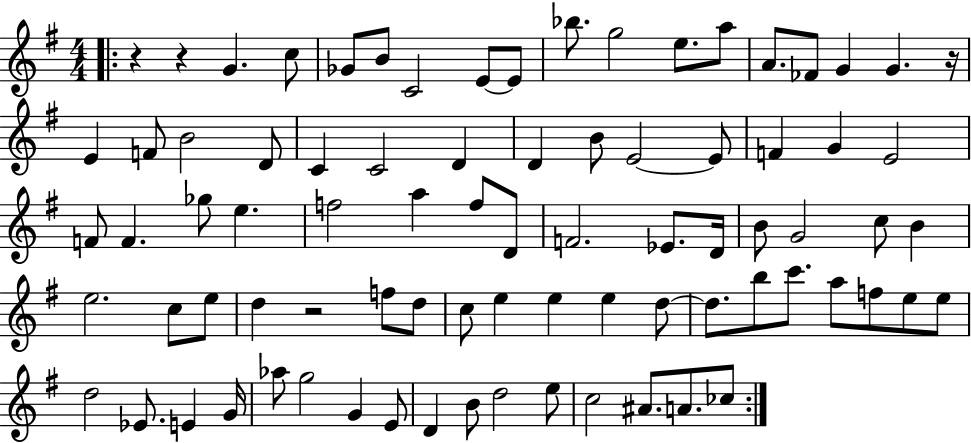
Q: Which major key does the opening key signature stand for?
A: G major